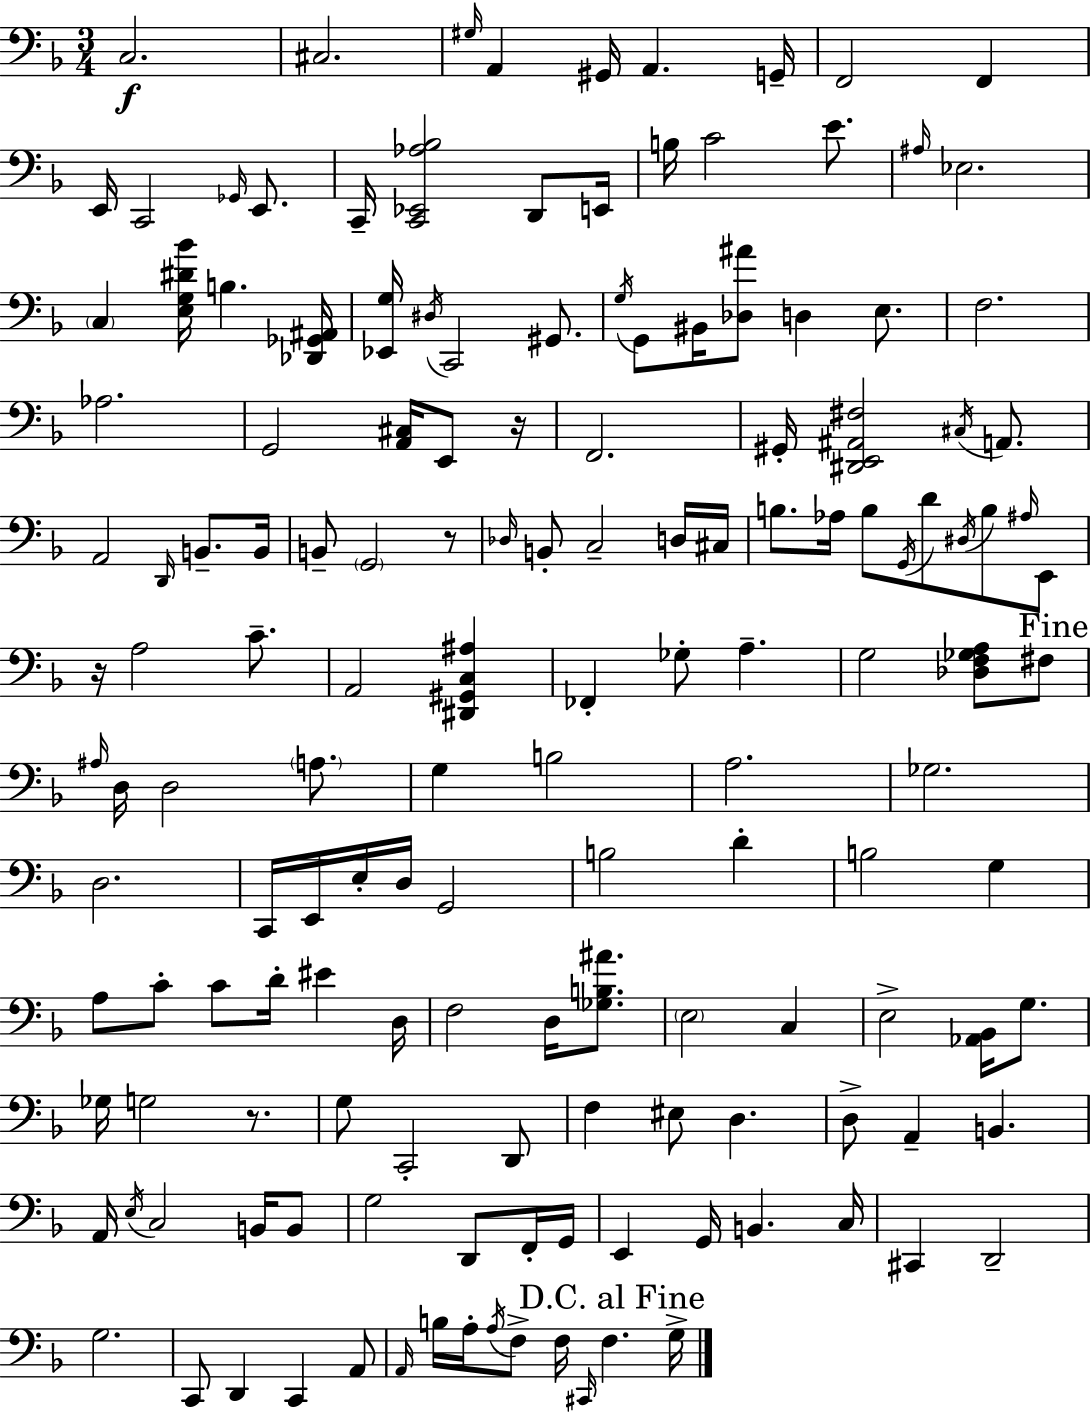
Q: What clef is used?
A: bass